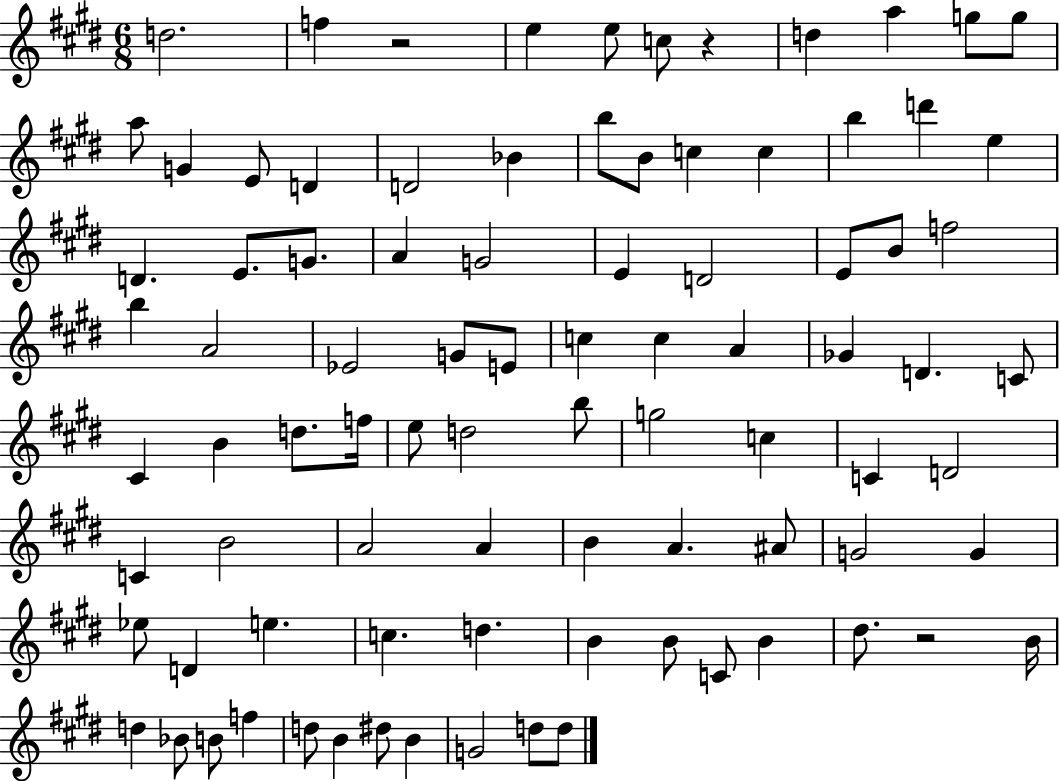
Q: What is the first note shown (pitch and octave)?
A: D5